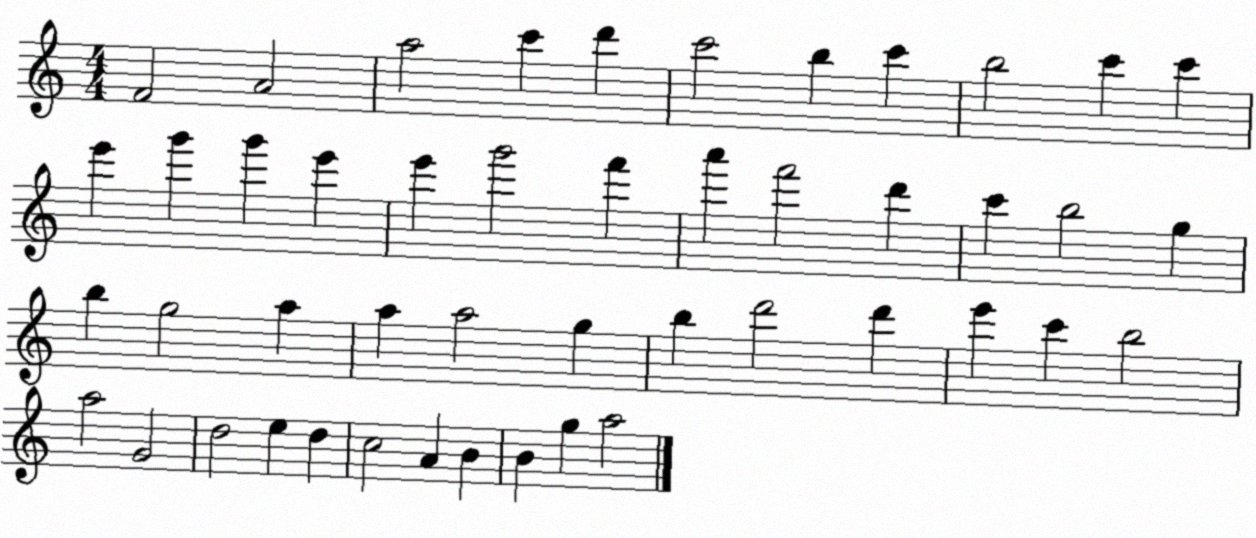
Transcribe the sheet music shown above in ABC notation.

X:1
T:
M:4/4
L:1/8
K:C
F4 A4 | a4 c'2 d'2 | c'4 b2 c'2 | b4 c'2 c'2 |
e'2 g'2 g'2 e'2 | e'2 g'4 f'2 | a'2 f'4 d'2 | c'2 b4 g2 |
b2 g4 a2 | a2 a4 g2 | b2 d'4 d'2 | e'2 c'2 b4 |
a4 G4 | d4 e2 d2 | c4 A2 B2 | B2 g2 a4 |]